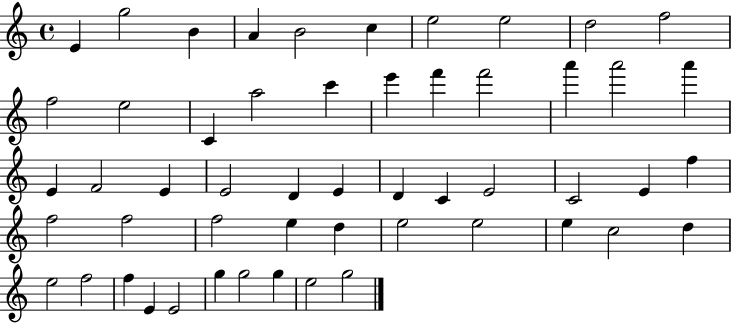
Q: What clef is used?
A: treble